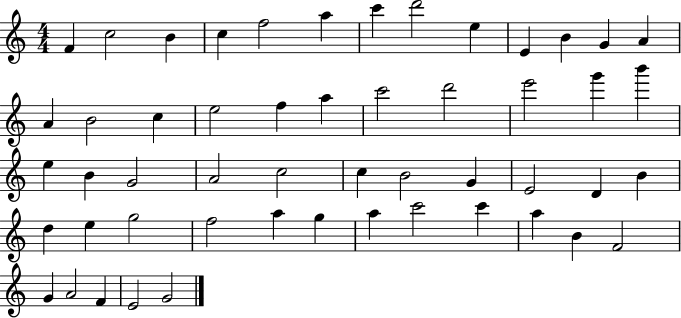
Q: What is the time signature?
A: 4/4